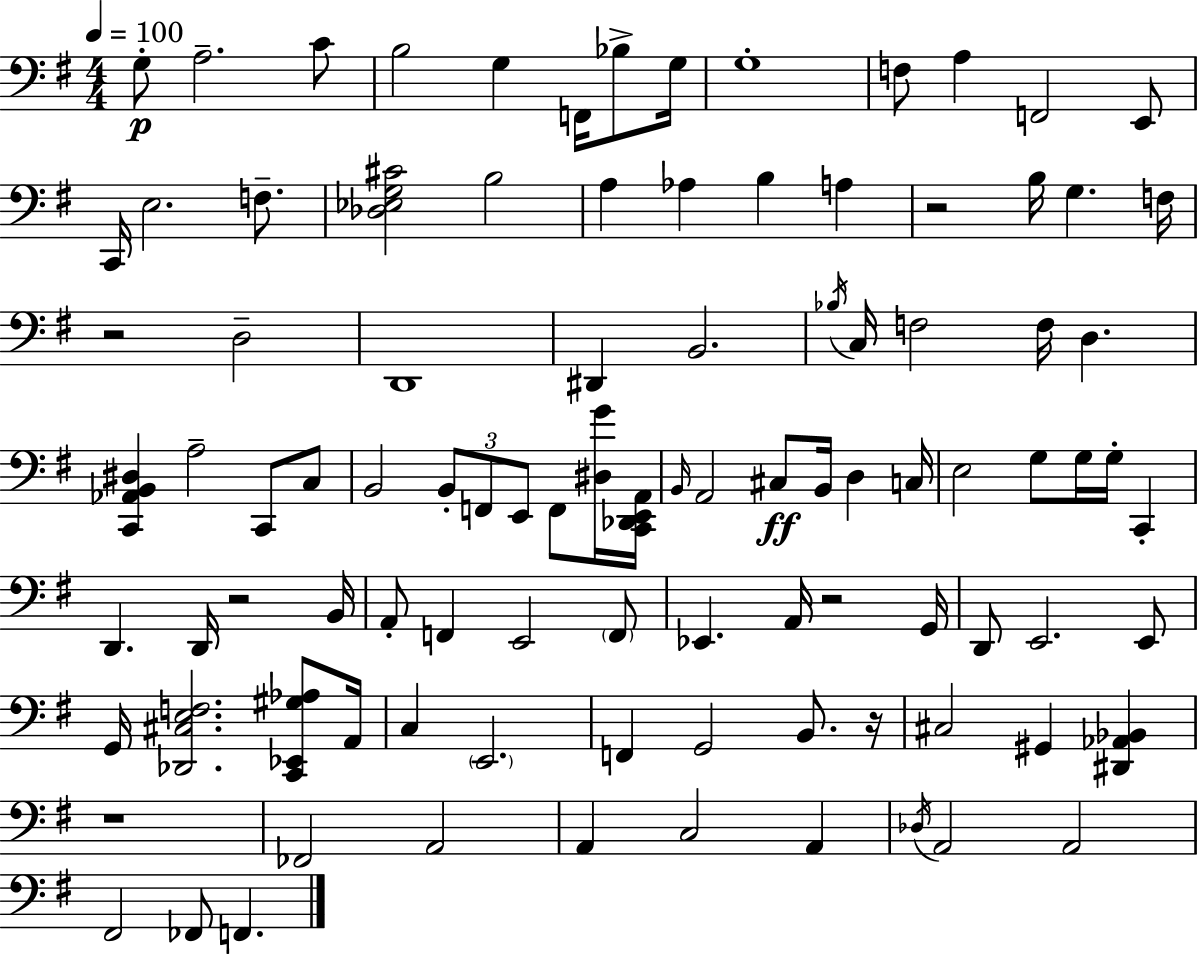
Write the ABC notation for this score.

X:1
T:
M:4/4
L:1/8
Q:1/4=100
K:Em clef=bass
!p!.G, !tenuto!A,6 C | B,4 G,2 =F,,/2 !accent!_B, G,/2 | .G,8 | =F, A,2 =F,,4 E,, |
C,,/2 E,6 !tenuto!=F,3/2 | [_D,_E,G,^C]4 B,4 | A,2 _A,2 B,2 =A,2 | z4 B,/2 G,3 =F,/2 |
z4 !tenuto!D,4 | D,,8 | ^D,,2 B,,6 | {/_B,/2} C,/2 =F,4 =F,/2 D,3 |
[C,,_A,,B,,^D,]2 !tenuto!=A,4 C,, C, | B,,4 (3.B,, =F,, E,, =F,, [^D,G]/2 [C,,_D,,E,,A,,]/2 | {B,,/2} A,,4 !ff!^C, B,,/2 D,2 =C,/2 | E,4 G, G,/2 .G,/2 .C,,2 |
D,,3 D,,/2 z4 B,,/2 | .A,, =F,,2 E,,4 =F,, | _E,,3 A,,/2 z4 G,,/2 | D,, E,,6 E,, |
G,,/2 [_D,,^C,E,=F,]6 [=C,,_E,,^G,_A,] =A,,/2 | C,2 E,,6 | =F,,2 G,,4 B,,3/2 z/2 | ^C,4 ^G,,2 [^D,,_A,,_B,,]2 |
z8 | _F,,4 A,,4 | A,,2 C,4 A,,2 | {/_D,/2} A,,4 A,,4 |
F,,4 _F,, =F,,3 |]